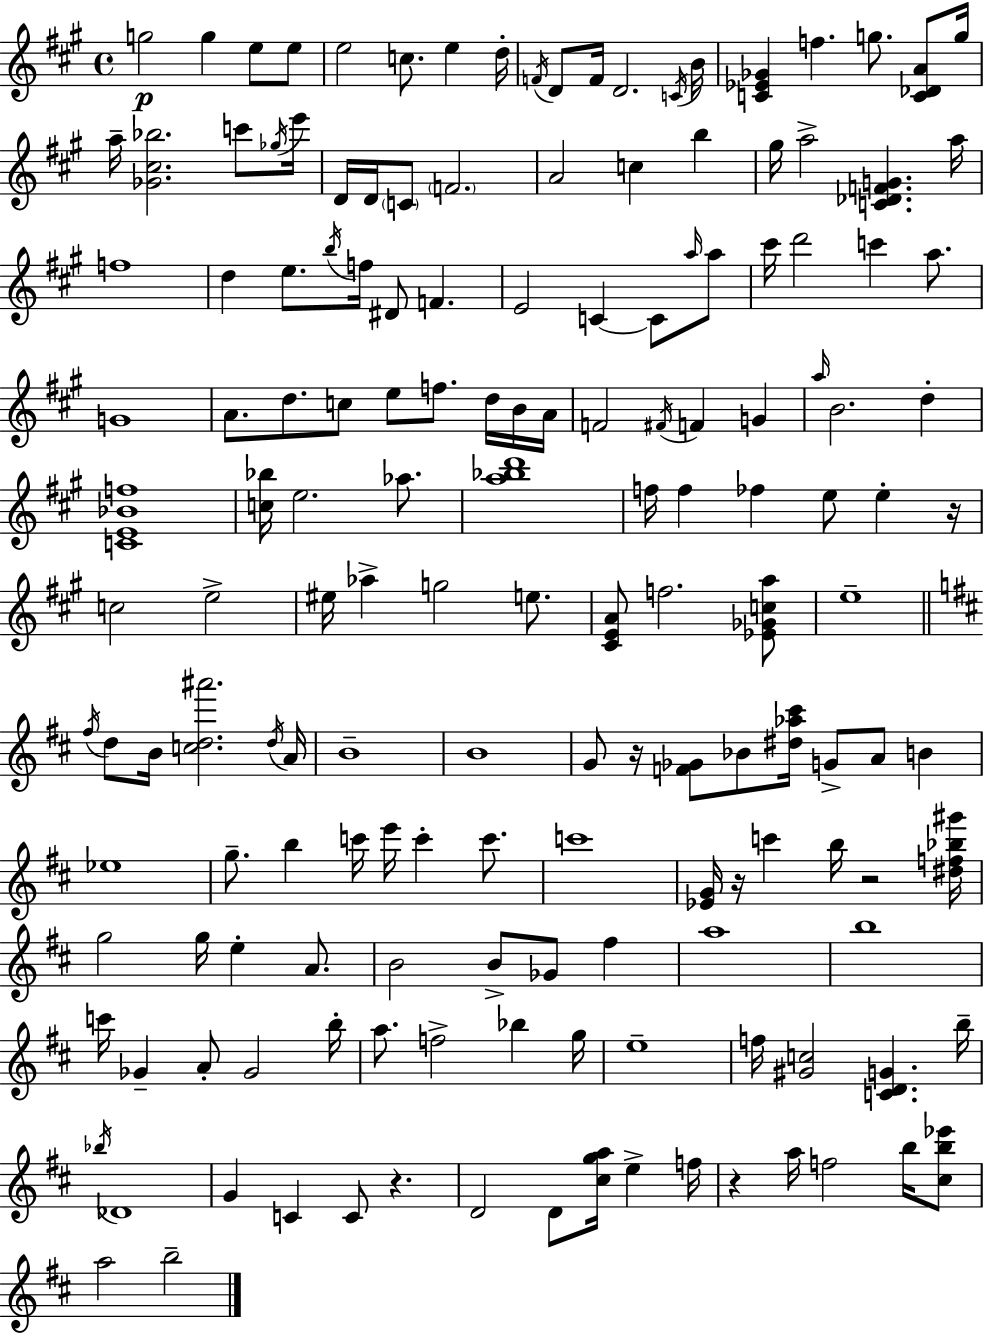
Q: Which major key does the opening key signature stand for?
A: A major